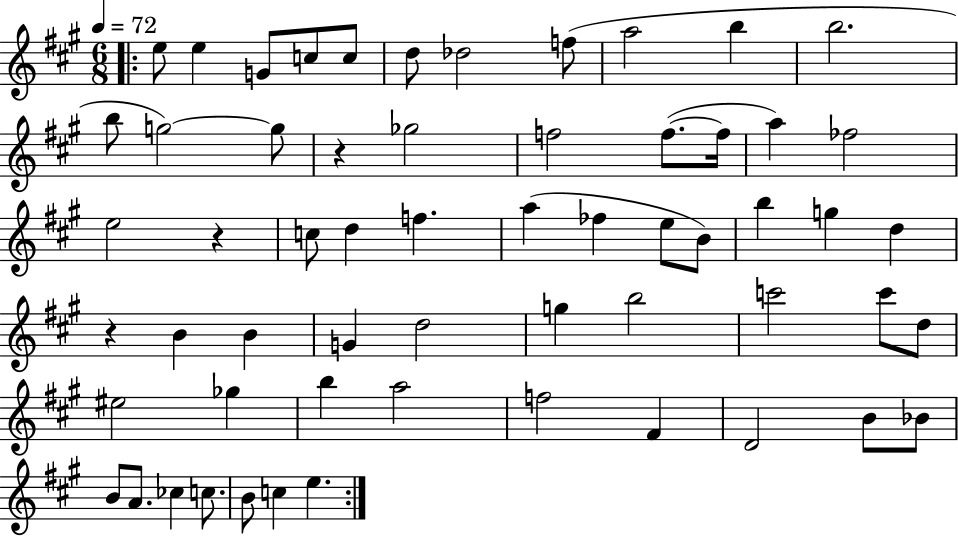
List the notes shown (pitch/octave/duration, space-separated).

E5/e E5/q G4/e C5/e C5/e D5/e Db5/h F5/e A5/h B5/q B5/h. B5/e G5/h G5/e R/q Gb5/h F5/h F5/e. F5/s A5/q Fb5/h E5/h R/q C5/e D5/q F5/q. A5/q Fb5/q E5/e B4/e B5/q G5/q D5/q R/q B4/q B4/q G4/q D5/h G5/q B5/h C6/h C6/e D5/e E#5/h Gb5/q B5/q A5/h F5/h F#4/q D4/h B4/e Bb4/e B4/e A4/e. Cb5/q C5/e. B4/e C5/q E5/q.